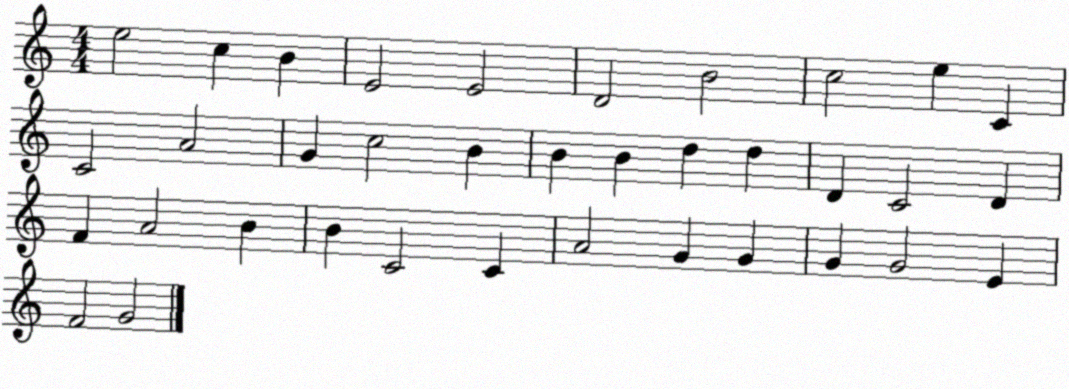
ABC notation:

X:1
T:
M:4/4
L:1/8
K:C
e4 c2 B2 | E4 E4 | D4 B4 | c4 e2 C2 |
C4 A4 | G2 c4 B2 | B2 B2 d2 d2 | D2 C4 D2 |
F2 A4 B2 | B2 C4 C2 | A4 G2 G2 | G2 G4 E2 |
F4 G4 |]